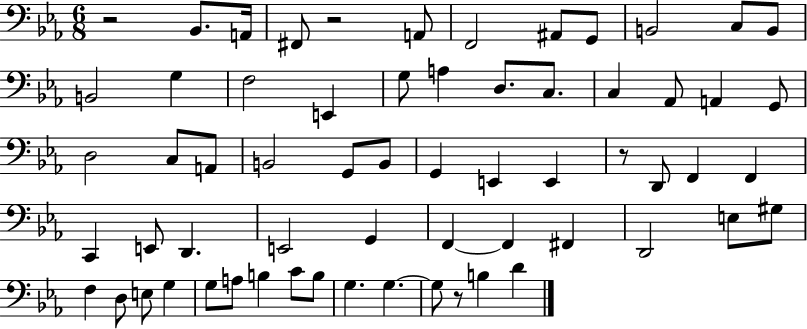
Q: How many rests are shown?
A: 4